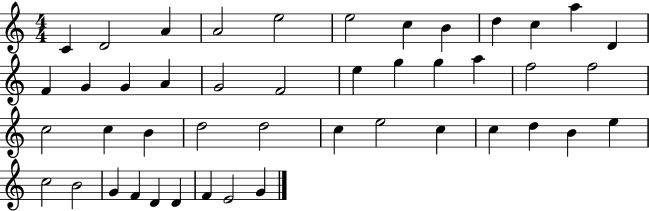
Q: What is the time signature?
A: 4/4